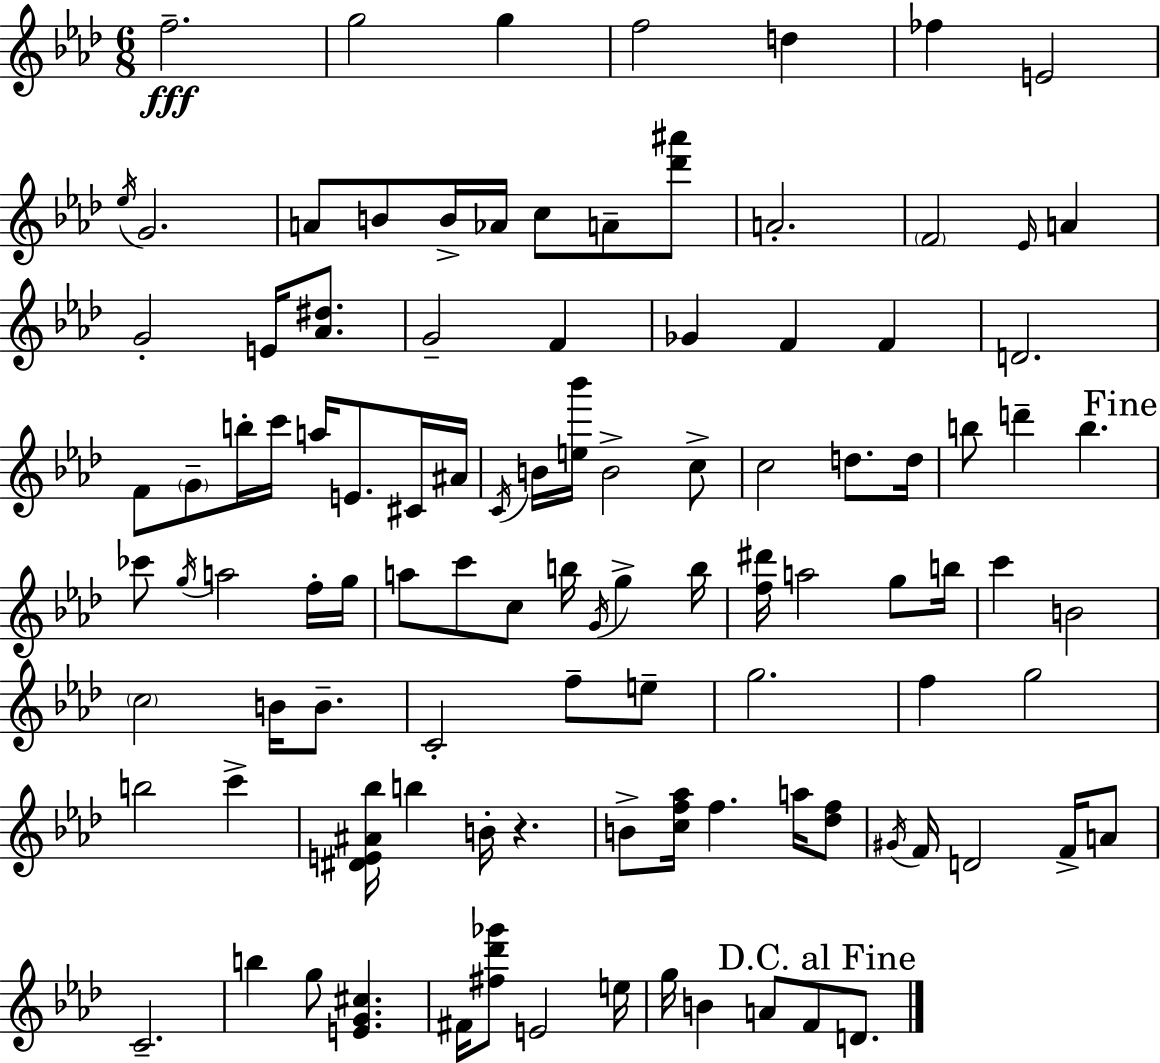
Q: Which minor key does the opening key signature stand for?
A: F minor